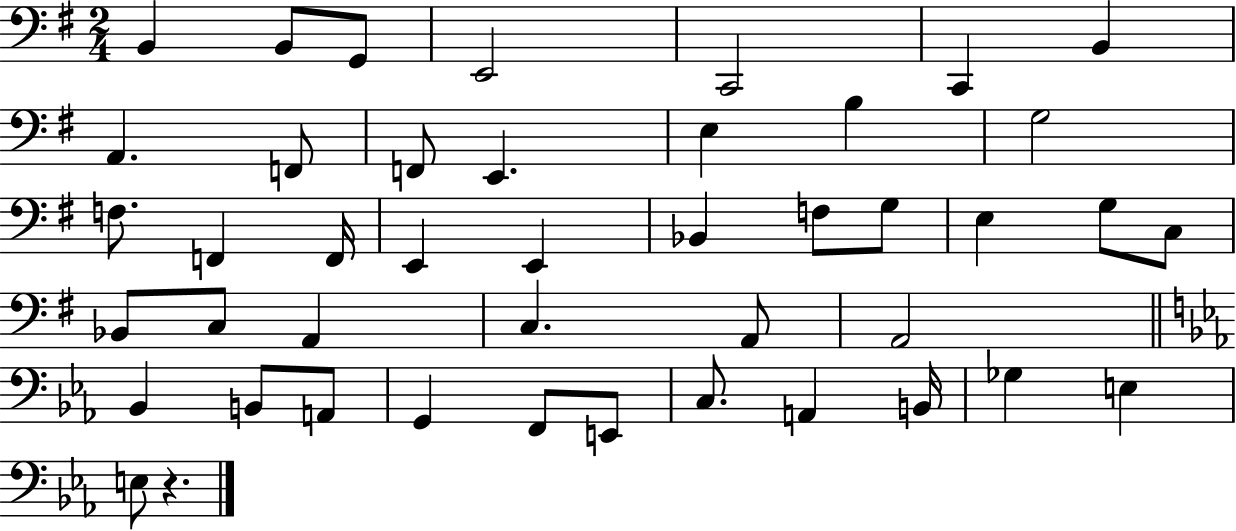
{
  \clef bass
  \numericTimeSignature
  \time 2/4
  \key g \major
  b,4 b,8 g,8 | e,2 | c,2 | c,4 b,4 | \break a,4. f,8 | f,8 e,4. | e4 b4 | g2 | \break f8. f,4 f,16 | e,4 e,4 | bes,4 f8 g8 | e4 g8 c8 | \break bes,8 c8 a,4 | c4. a,8 | a,2 | \bar "||" \break \key c \minor bes,4 b,8 a,8 | g,4 f,8 e,8 | c8. a,4 b,16 | ges4 e4 | \break e8 r4. | \bar "|."
}